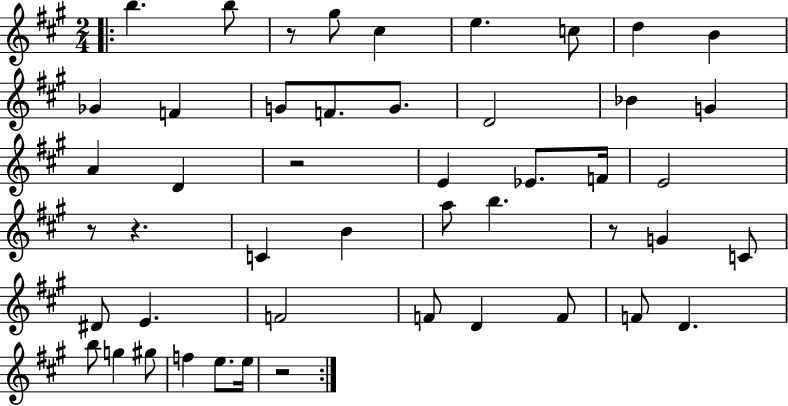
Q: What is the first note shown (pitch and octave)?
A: B5